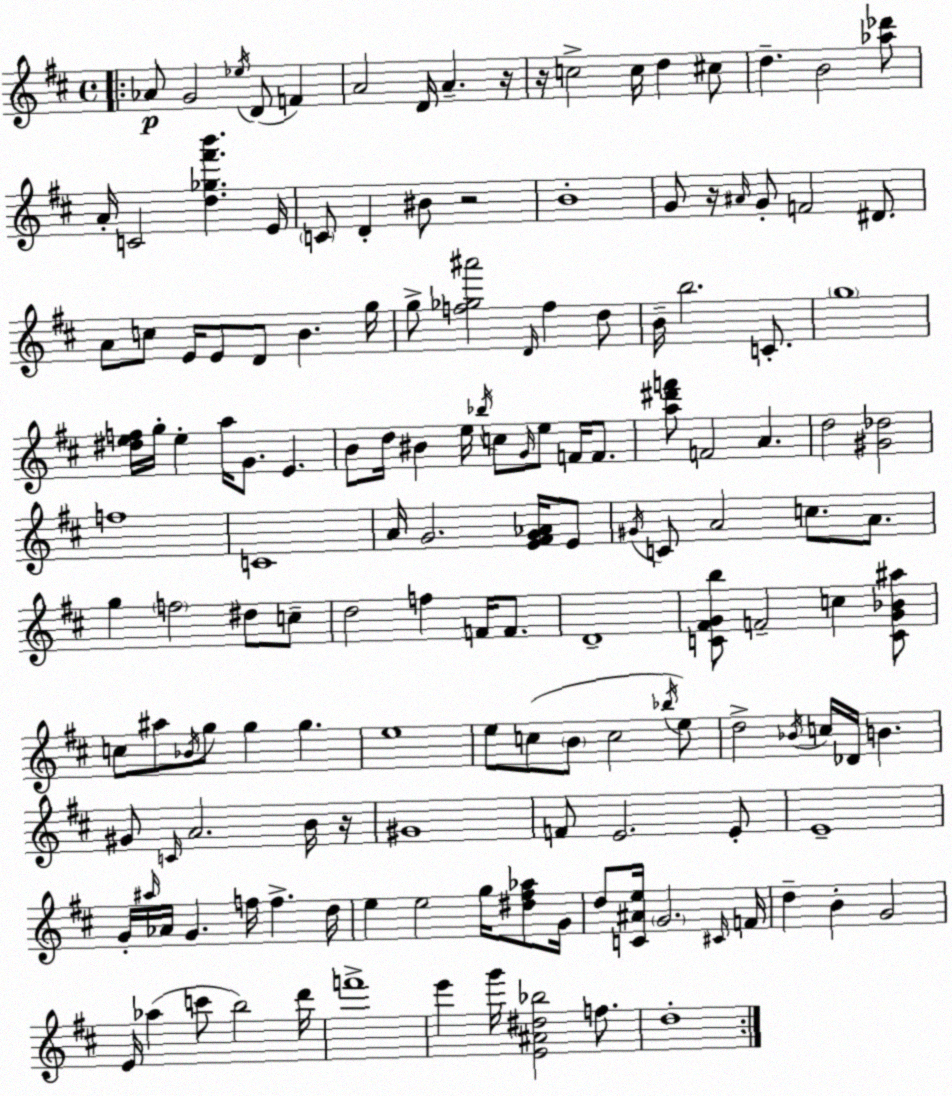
X:1
T:
M:C
L:1/8
K:D
|: !p!_A G4 {/_e/2} (D =F2) | A4 D/2 !tenuto!A3 z/2 | z/2 !accent!=c4 =c/2 d2 ^c | !tenuto!d3 B4 [_a_d'] |
.A/2 =C4 [d_gf'b']3 E/2 | =C .D2 ^B z4 | .B8 | G z/2 {^A/2} .G =F4 ^D3/2 |
A =c E/2 E D B3 g/2 | !accent!g [=f_g^a']4 {D/2} =f2 d | !tenuto!B/2 b6 .=C3/2 | g8 |
[^de=f]/2 .g/2 .e2 a/2 G3/2 E3 | B d/2 ^B2 e/2 {/_b/2} =c {G/2} e =F/2 =F3/2 | [a^d'=f'] =F4 A3 | d4 [^G_d]4 |
=f8 | =C8 | A/2 G6 [EFG_A]/2 E | {/^G/2} =C A4 =c3/2 A3/2 |
g2 =f4 ^d !tenuto!=c | d4 =f2 =F/2 =F3/2 | !tenuto!D8 | [=CFGb] !tenuto!=F4 =c2 [=CG_B^a] |
=c ^a {/_B/2} g g2 g3 | e8 | e (=c B =c4 {/_b/2} e) | !accent!d4 {/_B/2} =c/2 _D/2 =B3 |
^G {=C/2} A6 B/2 z/2 | ^G8 | =F E6 .E | !tenuto!E8 |
.G/2 {^a/2} _A/2 G3 =f/2 !accent!=f3 d/2 | e2 e4 g/2 [^df_a] G/2 | d [=C^Ae]/2 G6 {^C/2} =F/2 | !tenuto!d2 .B2 G4 |
E/2 (_a2 =c' b4) d'/2 | !accent!=f'8 | e'2 g'/2 [E^A^d_b]4 =f3/2 | .d8 :|